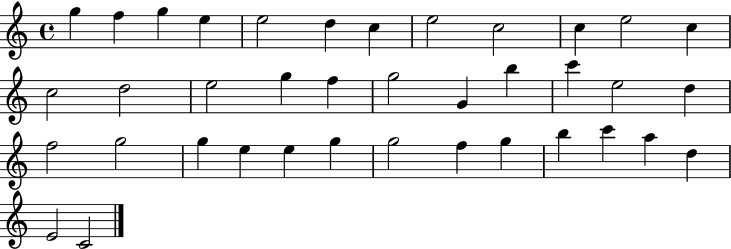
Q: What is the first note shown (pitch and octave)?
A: G5